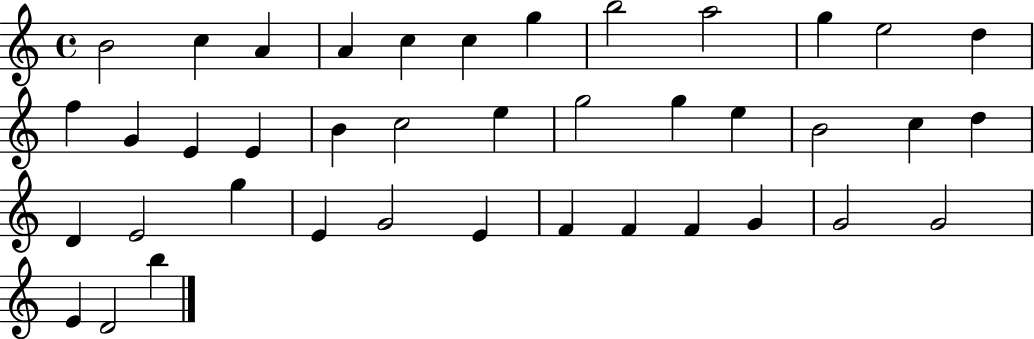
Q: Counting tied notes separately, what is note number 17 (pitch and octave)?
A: B4